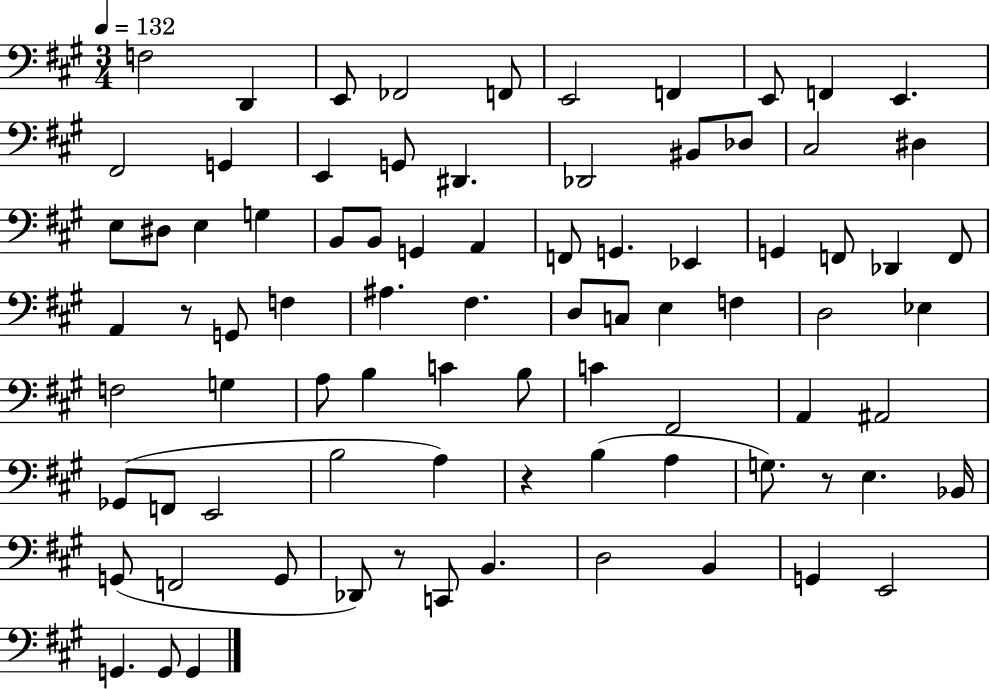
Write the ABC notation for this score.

X:1
T:
M:3/4
L:1/8
Q:1/4=132
K:A clef=bass
=F,4 D,,2 | E,, _F,,4 =F,, | E,,4 =F,,2 | E,, =F,,2 E,,3 |
F,,4 =G,,2 | E,,2 =G,, ^D,,3 | _D,,4 ^B,, _D, | C,4 ^D,2 |
E, ^D, E,2 =G,2 | B,, B,, =G,,2 A,,2 | =F,, =G,,3 _E,,2 | =G,,2 =F,, _D,,2 =F,, |
A,,2 z =G,, =F,2 | ^A,3 F,3 | D, =C, E,2 =F,2 | D,4 _E,2 |
=F,4 =G,2 | A, B,2 =C2 B, | =C2 F,,4 | A,,2 ^A,,4 |
(_G,, =F,, E,,4 | B,4 A,2) | z2 (B,2 A,2 | =G,3/2) z E,3 _B,,/2 |
(=G,, =F,,4 =G,, | _D,,) z =C,, B,,3 | D,4 B,,2 | =G,,2 E,,4 |
=G,,3 =G,, =G,,2 |]